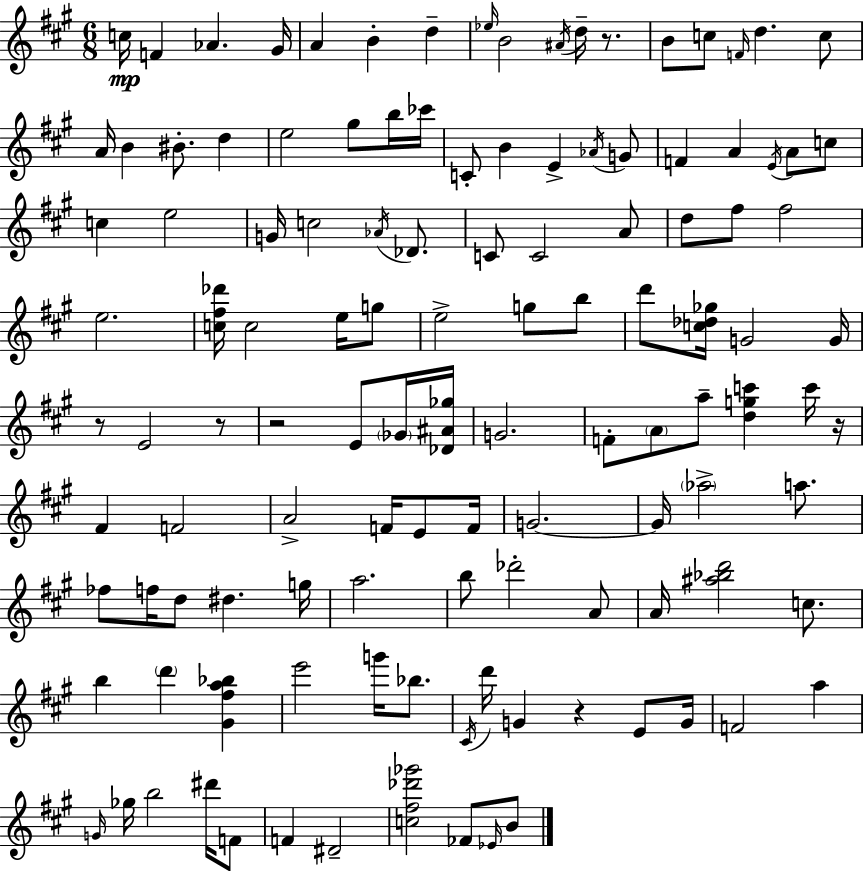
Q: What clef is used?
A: treble